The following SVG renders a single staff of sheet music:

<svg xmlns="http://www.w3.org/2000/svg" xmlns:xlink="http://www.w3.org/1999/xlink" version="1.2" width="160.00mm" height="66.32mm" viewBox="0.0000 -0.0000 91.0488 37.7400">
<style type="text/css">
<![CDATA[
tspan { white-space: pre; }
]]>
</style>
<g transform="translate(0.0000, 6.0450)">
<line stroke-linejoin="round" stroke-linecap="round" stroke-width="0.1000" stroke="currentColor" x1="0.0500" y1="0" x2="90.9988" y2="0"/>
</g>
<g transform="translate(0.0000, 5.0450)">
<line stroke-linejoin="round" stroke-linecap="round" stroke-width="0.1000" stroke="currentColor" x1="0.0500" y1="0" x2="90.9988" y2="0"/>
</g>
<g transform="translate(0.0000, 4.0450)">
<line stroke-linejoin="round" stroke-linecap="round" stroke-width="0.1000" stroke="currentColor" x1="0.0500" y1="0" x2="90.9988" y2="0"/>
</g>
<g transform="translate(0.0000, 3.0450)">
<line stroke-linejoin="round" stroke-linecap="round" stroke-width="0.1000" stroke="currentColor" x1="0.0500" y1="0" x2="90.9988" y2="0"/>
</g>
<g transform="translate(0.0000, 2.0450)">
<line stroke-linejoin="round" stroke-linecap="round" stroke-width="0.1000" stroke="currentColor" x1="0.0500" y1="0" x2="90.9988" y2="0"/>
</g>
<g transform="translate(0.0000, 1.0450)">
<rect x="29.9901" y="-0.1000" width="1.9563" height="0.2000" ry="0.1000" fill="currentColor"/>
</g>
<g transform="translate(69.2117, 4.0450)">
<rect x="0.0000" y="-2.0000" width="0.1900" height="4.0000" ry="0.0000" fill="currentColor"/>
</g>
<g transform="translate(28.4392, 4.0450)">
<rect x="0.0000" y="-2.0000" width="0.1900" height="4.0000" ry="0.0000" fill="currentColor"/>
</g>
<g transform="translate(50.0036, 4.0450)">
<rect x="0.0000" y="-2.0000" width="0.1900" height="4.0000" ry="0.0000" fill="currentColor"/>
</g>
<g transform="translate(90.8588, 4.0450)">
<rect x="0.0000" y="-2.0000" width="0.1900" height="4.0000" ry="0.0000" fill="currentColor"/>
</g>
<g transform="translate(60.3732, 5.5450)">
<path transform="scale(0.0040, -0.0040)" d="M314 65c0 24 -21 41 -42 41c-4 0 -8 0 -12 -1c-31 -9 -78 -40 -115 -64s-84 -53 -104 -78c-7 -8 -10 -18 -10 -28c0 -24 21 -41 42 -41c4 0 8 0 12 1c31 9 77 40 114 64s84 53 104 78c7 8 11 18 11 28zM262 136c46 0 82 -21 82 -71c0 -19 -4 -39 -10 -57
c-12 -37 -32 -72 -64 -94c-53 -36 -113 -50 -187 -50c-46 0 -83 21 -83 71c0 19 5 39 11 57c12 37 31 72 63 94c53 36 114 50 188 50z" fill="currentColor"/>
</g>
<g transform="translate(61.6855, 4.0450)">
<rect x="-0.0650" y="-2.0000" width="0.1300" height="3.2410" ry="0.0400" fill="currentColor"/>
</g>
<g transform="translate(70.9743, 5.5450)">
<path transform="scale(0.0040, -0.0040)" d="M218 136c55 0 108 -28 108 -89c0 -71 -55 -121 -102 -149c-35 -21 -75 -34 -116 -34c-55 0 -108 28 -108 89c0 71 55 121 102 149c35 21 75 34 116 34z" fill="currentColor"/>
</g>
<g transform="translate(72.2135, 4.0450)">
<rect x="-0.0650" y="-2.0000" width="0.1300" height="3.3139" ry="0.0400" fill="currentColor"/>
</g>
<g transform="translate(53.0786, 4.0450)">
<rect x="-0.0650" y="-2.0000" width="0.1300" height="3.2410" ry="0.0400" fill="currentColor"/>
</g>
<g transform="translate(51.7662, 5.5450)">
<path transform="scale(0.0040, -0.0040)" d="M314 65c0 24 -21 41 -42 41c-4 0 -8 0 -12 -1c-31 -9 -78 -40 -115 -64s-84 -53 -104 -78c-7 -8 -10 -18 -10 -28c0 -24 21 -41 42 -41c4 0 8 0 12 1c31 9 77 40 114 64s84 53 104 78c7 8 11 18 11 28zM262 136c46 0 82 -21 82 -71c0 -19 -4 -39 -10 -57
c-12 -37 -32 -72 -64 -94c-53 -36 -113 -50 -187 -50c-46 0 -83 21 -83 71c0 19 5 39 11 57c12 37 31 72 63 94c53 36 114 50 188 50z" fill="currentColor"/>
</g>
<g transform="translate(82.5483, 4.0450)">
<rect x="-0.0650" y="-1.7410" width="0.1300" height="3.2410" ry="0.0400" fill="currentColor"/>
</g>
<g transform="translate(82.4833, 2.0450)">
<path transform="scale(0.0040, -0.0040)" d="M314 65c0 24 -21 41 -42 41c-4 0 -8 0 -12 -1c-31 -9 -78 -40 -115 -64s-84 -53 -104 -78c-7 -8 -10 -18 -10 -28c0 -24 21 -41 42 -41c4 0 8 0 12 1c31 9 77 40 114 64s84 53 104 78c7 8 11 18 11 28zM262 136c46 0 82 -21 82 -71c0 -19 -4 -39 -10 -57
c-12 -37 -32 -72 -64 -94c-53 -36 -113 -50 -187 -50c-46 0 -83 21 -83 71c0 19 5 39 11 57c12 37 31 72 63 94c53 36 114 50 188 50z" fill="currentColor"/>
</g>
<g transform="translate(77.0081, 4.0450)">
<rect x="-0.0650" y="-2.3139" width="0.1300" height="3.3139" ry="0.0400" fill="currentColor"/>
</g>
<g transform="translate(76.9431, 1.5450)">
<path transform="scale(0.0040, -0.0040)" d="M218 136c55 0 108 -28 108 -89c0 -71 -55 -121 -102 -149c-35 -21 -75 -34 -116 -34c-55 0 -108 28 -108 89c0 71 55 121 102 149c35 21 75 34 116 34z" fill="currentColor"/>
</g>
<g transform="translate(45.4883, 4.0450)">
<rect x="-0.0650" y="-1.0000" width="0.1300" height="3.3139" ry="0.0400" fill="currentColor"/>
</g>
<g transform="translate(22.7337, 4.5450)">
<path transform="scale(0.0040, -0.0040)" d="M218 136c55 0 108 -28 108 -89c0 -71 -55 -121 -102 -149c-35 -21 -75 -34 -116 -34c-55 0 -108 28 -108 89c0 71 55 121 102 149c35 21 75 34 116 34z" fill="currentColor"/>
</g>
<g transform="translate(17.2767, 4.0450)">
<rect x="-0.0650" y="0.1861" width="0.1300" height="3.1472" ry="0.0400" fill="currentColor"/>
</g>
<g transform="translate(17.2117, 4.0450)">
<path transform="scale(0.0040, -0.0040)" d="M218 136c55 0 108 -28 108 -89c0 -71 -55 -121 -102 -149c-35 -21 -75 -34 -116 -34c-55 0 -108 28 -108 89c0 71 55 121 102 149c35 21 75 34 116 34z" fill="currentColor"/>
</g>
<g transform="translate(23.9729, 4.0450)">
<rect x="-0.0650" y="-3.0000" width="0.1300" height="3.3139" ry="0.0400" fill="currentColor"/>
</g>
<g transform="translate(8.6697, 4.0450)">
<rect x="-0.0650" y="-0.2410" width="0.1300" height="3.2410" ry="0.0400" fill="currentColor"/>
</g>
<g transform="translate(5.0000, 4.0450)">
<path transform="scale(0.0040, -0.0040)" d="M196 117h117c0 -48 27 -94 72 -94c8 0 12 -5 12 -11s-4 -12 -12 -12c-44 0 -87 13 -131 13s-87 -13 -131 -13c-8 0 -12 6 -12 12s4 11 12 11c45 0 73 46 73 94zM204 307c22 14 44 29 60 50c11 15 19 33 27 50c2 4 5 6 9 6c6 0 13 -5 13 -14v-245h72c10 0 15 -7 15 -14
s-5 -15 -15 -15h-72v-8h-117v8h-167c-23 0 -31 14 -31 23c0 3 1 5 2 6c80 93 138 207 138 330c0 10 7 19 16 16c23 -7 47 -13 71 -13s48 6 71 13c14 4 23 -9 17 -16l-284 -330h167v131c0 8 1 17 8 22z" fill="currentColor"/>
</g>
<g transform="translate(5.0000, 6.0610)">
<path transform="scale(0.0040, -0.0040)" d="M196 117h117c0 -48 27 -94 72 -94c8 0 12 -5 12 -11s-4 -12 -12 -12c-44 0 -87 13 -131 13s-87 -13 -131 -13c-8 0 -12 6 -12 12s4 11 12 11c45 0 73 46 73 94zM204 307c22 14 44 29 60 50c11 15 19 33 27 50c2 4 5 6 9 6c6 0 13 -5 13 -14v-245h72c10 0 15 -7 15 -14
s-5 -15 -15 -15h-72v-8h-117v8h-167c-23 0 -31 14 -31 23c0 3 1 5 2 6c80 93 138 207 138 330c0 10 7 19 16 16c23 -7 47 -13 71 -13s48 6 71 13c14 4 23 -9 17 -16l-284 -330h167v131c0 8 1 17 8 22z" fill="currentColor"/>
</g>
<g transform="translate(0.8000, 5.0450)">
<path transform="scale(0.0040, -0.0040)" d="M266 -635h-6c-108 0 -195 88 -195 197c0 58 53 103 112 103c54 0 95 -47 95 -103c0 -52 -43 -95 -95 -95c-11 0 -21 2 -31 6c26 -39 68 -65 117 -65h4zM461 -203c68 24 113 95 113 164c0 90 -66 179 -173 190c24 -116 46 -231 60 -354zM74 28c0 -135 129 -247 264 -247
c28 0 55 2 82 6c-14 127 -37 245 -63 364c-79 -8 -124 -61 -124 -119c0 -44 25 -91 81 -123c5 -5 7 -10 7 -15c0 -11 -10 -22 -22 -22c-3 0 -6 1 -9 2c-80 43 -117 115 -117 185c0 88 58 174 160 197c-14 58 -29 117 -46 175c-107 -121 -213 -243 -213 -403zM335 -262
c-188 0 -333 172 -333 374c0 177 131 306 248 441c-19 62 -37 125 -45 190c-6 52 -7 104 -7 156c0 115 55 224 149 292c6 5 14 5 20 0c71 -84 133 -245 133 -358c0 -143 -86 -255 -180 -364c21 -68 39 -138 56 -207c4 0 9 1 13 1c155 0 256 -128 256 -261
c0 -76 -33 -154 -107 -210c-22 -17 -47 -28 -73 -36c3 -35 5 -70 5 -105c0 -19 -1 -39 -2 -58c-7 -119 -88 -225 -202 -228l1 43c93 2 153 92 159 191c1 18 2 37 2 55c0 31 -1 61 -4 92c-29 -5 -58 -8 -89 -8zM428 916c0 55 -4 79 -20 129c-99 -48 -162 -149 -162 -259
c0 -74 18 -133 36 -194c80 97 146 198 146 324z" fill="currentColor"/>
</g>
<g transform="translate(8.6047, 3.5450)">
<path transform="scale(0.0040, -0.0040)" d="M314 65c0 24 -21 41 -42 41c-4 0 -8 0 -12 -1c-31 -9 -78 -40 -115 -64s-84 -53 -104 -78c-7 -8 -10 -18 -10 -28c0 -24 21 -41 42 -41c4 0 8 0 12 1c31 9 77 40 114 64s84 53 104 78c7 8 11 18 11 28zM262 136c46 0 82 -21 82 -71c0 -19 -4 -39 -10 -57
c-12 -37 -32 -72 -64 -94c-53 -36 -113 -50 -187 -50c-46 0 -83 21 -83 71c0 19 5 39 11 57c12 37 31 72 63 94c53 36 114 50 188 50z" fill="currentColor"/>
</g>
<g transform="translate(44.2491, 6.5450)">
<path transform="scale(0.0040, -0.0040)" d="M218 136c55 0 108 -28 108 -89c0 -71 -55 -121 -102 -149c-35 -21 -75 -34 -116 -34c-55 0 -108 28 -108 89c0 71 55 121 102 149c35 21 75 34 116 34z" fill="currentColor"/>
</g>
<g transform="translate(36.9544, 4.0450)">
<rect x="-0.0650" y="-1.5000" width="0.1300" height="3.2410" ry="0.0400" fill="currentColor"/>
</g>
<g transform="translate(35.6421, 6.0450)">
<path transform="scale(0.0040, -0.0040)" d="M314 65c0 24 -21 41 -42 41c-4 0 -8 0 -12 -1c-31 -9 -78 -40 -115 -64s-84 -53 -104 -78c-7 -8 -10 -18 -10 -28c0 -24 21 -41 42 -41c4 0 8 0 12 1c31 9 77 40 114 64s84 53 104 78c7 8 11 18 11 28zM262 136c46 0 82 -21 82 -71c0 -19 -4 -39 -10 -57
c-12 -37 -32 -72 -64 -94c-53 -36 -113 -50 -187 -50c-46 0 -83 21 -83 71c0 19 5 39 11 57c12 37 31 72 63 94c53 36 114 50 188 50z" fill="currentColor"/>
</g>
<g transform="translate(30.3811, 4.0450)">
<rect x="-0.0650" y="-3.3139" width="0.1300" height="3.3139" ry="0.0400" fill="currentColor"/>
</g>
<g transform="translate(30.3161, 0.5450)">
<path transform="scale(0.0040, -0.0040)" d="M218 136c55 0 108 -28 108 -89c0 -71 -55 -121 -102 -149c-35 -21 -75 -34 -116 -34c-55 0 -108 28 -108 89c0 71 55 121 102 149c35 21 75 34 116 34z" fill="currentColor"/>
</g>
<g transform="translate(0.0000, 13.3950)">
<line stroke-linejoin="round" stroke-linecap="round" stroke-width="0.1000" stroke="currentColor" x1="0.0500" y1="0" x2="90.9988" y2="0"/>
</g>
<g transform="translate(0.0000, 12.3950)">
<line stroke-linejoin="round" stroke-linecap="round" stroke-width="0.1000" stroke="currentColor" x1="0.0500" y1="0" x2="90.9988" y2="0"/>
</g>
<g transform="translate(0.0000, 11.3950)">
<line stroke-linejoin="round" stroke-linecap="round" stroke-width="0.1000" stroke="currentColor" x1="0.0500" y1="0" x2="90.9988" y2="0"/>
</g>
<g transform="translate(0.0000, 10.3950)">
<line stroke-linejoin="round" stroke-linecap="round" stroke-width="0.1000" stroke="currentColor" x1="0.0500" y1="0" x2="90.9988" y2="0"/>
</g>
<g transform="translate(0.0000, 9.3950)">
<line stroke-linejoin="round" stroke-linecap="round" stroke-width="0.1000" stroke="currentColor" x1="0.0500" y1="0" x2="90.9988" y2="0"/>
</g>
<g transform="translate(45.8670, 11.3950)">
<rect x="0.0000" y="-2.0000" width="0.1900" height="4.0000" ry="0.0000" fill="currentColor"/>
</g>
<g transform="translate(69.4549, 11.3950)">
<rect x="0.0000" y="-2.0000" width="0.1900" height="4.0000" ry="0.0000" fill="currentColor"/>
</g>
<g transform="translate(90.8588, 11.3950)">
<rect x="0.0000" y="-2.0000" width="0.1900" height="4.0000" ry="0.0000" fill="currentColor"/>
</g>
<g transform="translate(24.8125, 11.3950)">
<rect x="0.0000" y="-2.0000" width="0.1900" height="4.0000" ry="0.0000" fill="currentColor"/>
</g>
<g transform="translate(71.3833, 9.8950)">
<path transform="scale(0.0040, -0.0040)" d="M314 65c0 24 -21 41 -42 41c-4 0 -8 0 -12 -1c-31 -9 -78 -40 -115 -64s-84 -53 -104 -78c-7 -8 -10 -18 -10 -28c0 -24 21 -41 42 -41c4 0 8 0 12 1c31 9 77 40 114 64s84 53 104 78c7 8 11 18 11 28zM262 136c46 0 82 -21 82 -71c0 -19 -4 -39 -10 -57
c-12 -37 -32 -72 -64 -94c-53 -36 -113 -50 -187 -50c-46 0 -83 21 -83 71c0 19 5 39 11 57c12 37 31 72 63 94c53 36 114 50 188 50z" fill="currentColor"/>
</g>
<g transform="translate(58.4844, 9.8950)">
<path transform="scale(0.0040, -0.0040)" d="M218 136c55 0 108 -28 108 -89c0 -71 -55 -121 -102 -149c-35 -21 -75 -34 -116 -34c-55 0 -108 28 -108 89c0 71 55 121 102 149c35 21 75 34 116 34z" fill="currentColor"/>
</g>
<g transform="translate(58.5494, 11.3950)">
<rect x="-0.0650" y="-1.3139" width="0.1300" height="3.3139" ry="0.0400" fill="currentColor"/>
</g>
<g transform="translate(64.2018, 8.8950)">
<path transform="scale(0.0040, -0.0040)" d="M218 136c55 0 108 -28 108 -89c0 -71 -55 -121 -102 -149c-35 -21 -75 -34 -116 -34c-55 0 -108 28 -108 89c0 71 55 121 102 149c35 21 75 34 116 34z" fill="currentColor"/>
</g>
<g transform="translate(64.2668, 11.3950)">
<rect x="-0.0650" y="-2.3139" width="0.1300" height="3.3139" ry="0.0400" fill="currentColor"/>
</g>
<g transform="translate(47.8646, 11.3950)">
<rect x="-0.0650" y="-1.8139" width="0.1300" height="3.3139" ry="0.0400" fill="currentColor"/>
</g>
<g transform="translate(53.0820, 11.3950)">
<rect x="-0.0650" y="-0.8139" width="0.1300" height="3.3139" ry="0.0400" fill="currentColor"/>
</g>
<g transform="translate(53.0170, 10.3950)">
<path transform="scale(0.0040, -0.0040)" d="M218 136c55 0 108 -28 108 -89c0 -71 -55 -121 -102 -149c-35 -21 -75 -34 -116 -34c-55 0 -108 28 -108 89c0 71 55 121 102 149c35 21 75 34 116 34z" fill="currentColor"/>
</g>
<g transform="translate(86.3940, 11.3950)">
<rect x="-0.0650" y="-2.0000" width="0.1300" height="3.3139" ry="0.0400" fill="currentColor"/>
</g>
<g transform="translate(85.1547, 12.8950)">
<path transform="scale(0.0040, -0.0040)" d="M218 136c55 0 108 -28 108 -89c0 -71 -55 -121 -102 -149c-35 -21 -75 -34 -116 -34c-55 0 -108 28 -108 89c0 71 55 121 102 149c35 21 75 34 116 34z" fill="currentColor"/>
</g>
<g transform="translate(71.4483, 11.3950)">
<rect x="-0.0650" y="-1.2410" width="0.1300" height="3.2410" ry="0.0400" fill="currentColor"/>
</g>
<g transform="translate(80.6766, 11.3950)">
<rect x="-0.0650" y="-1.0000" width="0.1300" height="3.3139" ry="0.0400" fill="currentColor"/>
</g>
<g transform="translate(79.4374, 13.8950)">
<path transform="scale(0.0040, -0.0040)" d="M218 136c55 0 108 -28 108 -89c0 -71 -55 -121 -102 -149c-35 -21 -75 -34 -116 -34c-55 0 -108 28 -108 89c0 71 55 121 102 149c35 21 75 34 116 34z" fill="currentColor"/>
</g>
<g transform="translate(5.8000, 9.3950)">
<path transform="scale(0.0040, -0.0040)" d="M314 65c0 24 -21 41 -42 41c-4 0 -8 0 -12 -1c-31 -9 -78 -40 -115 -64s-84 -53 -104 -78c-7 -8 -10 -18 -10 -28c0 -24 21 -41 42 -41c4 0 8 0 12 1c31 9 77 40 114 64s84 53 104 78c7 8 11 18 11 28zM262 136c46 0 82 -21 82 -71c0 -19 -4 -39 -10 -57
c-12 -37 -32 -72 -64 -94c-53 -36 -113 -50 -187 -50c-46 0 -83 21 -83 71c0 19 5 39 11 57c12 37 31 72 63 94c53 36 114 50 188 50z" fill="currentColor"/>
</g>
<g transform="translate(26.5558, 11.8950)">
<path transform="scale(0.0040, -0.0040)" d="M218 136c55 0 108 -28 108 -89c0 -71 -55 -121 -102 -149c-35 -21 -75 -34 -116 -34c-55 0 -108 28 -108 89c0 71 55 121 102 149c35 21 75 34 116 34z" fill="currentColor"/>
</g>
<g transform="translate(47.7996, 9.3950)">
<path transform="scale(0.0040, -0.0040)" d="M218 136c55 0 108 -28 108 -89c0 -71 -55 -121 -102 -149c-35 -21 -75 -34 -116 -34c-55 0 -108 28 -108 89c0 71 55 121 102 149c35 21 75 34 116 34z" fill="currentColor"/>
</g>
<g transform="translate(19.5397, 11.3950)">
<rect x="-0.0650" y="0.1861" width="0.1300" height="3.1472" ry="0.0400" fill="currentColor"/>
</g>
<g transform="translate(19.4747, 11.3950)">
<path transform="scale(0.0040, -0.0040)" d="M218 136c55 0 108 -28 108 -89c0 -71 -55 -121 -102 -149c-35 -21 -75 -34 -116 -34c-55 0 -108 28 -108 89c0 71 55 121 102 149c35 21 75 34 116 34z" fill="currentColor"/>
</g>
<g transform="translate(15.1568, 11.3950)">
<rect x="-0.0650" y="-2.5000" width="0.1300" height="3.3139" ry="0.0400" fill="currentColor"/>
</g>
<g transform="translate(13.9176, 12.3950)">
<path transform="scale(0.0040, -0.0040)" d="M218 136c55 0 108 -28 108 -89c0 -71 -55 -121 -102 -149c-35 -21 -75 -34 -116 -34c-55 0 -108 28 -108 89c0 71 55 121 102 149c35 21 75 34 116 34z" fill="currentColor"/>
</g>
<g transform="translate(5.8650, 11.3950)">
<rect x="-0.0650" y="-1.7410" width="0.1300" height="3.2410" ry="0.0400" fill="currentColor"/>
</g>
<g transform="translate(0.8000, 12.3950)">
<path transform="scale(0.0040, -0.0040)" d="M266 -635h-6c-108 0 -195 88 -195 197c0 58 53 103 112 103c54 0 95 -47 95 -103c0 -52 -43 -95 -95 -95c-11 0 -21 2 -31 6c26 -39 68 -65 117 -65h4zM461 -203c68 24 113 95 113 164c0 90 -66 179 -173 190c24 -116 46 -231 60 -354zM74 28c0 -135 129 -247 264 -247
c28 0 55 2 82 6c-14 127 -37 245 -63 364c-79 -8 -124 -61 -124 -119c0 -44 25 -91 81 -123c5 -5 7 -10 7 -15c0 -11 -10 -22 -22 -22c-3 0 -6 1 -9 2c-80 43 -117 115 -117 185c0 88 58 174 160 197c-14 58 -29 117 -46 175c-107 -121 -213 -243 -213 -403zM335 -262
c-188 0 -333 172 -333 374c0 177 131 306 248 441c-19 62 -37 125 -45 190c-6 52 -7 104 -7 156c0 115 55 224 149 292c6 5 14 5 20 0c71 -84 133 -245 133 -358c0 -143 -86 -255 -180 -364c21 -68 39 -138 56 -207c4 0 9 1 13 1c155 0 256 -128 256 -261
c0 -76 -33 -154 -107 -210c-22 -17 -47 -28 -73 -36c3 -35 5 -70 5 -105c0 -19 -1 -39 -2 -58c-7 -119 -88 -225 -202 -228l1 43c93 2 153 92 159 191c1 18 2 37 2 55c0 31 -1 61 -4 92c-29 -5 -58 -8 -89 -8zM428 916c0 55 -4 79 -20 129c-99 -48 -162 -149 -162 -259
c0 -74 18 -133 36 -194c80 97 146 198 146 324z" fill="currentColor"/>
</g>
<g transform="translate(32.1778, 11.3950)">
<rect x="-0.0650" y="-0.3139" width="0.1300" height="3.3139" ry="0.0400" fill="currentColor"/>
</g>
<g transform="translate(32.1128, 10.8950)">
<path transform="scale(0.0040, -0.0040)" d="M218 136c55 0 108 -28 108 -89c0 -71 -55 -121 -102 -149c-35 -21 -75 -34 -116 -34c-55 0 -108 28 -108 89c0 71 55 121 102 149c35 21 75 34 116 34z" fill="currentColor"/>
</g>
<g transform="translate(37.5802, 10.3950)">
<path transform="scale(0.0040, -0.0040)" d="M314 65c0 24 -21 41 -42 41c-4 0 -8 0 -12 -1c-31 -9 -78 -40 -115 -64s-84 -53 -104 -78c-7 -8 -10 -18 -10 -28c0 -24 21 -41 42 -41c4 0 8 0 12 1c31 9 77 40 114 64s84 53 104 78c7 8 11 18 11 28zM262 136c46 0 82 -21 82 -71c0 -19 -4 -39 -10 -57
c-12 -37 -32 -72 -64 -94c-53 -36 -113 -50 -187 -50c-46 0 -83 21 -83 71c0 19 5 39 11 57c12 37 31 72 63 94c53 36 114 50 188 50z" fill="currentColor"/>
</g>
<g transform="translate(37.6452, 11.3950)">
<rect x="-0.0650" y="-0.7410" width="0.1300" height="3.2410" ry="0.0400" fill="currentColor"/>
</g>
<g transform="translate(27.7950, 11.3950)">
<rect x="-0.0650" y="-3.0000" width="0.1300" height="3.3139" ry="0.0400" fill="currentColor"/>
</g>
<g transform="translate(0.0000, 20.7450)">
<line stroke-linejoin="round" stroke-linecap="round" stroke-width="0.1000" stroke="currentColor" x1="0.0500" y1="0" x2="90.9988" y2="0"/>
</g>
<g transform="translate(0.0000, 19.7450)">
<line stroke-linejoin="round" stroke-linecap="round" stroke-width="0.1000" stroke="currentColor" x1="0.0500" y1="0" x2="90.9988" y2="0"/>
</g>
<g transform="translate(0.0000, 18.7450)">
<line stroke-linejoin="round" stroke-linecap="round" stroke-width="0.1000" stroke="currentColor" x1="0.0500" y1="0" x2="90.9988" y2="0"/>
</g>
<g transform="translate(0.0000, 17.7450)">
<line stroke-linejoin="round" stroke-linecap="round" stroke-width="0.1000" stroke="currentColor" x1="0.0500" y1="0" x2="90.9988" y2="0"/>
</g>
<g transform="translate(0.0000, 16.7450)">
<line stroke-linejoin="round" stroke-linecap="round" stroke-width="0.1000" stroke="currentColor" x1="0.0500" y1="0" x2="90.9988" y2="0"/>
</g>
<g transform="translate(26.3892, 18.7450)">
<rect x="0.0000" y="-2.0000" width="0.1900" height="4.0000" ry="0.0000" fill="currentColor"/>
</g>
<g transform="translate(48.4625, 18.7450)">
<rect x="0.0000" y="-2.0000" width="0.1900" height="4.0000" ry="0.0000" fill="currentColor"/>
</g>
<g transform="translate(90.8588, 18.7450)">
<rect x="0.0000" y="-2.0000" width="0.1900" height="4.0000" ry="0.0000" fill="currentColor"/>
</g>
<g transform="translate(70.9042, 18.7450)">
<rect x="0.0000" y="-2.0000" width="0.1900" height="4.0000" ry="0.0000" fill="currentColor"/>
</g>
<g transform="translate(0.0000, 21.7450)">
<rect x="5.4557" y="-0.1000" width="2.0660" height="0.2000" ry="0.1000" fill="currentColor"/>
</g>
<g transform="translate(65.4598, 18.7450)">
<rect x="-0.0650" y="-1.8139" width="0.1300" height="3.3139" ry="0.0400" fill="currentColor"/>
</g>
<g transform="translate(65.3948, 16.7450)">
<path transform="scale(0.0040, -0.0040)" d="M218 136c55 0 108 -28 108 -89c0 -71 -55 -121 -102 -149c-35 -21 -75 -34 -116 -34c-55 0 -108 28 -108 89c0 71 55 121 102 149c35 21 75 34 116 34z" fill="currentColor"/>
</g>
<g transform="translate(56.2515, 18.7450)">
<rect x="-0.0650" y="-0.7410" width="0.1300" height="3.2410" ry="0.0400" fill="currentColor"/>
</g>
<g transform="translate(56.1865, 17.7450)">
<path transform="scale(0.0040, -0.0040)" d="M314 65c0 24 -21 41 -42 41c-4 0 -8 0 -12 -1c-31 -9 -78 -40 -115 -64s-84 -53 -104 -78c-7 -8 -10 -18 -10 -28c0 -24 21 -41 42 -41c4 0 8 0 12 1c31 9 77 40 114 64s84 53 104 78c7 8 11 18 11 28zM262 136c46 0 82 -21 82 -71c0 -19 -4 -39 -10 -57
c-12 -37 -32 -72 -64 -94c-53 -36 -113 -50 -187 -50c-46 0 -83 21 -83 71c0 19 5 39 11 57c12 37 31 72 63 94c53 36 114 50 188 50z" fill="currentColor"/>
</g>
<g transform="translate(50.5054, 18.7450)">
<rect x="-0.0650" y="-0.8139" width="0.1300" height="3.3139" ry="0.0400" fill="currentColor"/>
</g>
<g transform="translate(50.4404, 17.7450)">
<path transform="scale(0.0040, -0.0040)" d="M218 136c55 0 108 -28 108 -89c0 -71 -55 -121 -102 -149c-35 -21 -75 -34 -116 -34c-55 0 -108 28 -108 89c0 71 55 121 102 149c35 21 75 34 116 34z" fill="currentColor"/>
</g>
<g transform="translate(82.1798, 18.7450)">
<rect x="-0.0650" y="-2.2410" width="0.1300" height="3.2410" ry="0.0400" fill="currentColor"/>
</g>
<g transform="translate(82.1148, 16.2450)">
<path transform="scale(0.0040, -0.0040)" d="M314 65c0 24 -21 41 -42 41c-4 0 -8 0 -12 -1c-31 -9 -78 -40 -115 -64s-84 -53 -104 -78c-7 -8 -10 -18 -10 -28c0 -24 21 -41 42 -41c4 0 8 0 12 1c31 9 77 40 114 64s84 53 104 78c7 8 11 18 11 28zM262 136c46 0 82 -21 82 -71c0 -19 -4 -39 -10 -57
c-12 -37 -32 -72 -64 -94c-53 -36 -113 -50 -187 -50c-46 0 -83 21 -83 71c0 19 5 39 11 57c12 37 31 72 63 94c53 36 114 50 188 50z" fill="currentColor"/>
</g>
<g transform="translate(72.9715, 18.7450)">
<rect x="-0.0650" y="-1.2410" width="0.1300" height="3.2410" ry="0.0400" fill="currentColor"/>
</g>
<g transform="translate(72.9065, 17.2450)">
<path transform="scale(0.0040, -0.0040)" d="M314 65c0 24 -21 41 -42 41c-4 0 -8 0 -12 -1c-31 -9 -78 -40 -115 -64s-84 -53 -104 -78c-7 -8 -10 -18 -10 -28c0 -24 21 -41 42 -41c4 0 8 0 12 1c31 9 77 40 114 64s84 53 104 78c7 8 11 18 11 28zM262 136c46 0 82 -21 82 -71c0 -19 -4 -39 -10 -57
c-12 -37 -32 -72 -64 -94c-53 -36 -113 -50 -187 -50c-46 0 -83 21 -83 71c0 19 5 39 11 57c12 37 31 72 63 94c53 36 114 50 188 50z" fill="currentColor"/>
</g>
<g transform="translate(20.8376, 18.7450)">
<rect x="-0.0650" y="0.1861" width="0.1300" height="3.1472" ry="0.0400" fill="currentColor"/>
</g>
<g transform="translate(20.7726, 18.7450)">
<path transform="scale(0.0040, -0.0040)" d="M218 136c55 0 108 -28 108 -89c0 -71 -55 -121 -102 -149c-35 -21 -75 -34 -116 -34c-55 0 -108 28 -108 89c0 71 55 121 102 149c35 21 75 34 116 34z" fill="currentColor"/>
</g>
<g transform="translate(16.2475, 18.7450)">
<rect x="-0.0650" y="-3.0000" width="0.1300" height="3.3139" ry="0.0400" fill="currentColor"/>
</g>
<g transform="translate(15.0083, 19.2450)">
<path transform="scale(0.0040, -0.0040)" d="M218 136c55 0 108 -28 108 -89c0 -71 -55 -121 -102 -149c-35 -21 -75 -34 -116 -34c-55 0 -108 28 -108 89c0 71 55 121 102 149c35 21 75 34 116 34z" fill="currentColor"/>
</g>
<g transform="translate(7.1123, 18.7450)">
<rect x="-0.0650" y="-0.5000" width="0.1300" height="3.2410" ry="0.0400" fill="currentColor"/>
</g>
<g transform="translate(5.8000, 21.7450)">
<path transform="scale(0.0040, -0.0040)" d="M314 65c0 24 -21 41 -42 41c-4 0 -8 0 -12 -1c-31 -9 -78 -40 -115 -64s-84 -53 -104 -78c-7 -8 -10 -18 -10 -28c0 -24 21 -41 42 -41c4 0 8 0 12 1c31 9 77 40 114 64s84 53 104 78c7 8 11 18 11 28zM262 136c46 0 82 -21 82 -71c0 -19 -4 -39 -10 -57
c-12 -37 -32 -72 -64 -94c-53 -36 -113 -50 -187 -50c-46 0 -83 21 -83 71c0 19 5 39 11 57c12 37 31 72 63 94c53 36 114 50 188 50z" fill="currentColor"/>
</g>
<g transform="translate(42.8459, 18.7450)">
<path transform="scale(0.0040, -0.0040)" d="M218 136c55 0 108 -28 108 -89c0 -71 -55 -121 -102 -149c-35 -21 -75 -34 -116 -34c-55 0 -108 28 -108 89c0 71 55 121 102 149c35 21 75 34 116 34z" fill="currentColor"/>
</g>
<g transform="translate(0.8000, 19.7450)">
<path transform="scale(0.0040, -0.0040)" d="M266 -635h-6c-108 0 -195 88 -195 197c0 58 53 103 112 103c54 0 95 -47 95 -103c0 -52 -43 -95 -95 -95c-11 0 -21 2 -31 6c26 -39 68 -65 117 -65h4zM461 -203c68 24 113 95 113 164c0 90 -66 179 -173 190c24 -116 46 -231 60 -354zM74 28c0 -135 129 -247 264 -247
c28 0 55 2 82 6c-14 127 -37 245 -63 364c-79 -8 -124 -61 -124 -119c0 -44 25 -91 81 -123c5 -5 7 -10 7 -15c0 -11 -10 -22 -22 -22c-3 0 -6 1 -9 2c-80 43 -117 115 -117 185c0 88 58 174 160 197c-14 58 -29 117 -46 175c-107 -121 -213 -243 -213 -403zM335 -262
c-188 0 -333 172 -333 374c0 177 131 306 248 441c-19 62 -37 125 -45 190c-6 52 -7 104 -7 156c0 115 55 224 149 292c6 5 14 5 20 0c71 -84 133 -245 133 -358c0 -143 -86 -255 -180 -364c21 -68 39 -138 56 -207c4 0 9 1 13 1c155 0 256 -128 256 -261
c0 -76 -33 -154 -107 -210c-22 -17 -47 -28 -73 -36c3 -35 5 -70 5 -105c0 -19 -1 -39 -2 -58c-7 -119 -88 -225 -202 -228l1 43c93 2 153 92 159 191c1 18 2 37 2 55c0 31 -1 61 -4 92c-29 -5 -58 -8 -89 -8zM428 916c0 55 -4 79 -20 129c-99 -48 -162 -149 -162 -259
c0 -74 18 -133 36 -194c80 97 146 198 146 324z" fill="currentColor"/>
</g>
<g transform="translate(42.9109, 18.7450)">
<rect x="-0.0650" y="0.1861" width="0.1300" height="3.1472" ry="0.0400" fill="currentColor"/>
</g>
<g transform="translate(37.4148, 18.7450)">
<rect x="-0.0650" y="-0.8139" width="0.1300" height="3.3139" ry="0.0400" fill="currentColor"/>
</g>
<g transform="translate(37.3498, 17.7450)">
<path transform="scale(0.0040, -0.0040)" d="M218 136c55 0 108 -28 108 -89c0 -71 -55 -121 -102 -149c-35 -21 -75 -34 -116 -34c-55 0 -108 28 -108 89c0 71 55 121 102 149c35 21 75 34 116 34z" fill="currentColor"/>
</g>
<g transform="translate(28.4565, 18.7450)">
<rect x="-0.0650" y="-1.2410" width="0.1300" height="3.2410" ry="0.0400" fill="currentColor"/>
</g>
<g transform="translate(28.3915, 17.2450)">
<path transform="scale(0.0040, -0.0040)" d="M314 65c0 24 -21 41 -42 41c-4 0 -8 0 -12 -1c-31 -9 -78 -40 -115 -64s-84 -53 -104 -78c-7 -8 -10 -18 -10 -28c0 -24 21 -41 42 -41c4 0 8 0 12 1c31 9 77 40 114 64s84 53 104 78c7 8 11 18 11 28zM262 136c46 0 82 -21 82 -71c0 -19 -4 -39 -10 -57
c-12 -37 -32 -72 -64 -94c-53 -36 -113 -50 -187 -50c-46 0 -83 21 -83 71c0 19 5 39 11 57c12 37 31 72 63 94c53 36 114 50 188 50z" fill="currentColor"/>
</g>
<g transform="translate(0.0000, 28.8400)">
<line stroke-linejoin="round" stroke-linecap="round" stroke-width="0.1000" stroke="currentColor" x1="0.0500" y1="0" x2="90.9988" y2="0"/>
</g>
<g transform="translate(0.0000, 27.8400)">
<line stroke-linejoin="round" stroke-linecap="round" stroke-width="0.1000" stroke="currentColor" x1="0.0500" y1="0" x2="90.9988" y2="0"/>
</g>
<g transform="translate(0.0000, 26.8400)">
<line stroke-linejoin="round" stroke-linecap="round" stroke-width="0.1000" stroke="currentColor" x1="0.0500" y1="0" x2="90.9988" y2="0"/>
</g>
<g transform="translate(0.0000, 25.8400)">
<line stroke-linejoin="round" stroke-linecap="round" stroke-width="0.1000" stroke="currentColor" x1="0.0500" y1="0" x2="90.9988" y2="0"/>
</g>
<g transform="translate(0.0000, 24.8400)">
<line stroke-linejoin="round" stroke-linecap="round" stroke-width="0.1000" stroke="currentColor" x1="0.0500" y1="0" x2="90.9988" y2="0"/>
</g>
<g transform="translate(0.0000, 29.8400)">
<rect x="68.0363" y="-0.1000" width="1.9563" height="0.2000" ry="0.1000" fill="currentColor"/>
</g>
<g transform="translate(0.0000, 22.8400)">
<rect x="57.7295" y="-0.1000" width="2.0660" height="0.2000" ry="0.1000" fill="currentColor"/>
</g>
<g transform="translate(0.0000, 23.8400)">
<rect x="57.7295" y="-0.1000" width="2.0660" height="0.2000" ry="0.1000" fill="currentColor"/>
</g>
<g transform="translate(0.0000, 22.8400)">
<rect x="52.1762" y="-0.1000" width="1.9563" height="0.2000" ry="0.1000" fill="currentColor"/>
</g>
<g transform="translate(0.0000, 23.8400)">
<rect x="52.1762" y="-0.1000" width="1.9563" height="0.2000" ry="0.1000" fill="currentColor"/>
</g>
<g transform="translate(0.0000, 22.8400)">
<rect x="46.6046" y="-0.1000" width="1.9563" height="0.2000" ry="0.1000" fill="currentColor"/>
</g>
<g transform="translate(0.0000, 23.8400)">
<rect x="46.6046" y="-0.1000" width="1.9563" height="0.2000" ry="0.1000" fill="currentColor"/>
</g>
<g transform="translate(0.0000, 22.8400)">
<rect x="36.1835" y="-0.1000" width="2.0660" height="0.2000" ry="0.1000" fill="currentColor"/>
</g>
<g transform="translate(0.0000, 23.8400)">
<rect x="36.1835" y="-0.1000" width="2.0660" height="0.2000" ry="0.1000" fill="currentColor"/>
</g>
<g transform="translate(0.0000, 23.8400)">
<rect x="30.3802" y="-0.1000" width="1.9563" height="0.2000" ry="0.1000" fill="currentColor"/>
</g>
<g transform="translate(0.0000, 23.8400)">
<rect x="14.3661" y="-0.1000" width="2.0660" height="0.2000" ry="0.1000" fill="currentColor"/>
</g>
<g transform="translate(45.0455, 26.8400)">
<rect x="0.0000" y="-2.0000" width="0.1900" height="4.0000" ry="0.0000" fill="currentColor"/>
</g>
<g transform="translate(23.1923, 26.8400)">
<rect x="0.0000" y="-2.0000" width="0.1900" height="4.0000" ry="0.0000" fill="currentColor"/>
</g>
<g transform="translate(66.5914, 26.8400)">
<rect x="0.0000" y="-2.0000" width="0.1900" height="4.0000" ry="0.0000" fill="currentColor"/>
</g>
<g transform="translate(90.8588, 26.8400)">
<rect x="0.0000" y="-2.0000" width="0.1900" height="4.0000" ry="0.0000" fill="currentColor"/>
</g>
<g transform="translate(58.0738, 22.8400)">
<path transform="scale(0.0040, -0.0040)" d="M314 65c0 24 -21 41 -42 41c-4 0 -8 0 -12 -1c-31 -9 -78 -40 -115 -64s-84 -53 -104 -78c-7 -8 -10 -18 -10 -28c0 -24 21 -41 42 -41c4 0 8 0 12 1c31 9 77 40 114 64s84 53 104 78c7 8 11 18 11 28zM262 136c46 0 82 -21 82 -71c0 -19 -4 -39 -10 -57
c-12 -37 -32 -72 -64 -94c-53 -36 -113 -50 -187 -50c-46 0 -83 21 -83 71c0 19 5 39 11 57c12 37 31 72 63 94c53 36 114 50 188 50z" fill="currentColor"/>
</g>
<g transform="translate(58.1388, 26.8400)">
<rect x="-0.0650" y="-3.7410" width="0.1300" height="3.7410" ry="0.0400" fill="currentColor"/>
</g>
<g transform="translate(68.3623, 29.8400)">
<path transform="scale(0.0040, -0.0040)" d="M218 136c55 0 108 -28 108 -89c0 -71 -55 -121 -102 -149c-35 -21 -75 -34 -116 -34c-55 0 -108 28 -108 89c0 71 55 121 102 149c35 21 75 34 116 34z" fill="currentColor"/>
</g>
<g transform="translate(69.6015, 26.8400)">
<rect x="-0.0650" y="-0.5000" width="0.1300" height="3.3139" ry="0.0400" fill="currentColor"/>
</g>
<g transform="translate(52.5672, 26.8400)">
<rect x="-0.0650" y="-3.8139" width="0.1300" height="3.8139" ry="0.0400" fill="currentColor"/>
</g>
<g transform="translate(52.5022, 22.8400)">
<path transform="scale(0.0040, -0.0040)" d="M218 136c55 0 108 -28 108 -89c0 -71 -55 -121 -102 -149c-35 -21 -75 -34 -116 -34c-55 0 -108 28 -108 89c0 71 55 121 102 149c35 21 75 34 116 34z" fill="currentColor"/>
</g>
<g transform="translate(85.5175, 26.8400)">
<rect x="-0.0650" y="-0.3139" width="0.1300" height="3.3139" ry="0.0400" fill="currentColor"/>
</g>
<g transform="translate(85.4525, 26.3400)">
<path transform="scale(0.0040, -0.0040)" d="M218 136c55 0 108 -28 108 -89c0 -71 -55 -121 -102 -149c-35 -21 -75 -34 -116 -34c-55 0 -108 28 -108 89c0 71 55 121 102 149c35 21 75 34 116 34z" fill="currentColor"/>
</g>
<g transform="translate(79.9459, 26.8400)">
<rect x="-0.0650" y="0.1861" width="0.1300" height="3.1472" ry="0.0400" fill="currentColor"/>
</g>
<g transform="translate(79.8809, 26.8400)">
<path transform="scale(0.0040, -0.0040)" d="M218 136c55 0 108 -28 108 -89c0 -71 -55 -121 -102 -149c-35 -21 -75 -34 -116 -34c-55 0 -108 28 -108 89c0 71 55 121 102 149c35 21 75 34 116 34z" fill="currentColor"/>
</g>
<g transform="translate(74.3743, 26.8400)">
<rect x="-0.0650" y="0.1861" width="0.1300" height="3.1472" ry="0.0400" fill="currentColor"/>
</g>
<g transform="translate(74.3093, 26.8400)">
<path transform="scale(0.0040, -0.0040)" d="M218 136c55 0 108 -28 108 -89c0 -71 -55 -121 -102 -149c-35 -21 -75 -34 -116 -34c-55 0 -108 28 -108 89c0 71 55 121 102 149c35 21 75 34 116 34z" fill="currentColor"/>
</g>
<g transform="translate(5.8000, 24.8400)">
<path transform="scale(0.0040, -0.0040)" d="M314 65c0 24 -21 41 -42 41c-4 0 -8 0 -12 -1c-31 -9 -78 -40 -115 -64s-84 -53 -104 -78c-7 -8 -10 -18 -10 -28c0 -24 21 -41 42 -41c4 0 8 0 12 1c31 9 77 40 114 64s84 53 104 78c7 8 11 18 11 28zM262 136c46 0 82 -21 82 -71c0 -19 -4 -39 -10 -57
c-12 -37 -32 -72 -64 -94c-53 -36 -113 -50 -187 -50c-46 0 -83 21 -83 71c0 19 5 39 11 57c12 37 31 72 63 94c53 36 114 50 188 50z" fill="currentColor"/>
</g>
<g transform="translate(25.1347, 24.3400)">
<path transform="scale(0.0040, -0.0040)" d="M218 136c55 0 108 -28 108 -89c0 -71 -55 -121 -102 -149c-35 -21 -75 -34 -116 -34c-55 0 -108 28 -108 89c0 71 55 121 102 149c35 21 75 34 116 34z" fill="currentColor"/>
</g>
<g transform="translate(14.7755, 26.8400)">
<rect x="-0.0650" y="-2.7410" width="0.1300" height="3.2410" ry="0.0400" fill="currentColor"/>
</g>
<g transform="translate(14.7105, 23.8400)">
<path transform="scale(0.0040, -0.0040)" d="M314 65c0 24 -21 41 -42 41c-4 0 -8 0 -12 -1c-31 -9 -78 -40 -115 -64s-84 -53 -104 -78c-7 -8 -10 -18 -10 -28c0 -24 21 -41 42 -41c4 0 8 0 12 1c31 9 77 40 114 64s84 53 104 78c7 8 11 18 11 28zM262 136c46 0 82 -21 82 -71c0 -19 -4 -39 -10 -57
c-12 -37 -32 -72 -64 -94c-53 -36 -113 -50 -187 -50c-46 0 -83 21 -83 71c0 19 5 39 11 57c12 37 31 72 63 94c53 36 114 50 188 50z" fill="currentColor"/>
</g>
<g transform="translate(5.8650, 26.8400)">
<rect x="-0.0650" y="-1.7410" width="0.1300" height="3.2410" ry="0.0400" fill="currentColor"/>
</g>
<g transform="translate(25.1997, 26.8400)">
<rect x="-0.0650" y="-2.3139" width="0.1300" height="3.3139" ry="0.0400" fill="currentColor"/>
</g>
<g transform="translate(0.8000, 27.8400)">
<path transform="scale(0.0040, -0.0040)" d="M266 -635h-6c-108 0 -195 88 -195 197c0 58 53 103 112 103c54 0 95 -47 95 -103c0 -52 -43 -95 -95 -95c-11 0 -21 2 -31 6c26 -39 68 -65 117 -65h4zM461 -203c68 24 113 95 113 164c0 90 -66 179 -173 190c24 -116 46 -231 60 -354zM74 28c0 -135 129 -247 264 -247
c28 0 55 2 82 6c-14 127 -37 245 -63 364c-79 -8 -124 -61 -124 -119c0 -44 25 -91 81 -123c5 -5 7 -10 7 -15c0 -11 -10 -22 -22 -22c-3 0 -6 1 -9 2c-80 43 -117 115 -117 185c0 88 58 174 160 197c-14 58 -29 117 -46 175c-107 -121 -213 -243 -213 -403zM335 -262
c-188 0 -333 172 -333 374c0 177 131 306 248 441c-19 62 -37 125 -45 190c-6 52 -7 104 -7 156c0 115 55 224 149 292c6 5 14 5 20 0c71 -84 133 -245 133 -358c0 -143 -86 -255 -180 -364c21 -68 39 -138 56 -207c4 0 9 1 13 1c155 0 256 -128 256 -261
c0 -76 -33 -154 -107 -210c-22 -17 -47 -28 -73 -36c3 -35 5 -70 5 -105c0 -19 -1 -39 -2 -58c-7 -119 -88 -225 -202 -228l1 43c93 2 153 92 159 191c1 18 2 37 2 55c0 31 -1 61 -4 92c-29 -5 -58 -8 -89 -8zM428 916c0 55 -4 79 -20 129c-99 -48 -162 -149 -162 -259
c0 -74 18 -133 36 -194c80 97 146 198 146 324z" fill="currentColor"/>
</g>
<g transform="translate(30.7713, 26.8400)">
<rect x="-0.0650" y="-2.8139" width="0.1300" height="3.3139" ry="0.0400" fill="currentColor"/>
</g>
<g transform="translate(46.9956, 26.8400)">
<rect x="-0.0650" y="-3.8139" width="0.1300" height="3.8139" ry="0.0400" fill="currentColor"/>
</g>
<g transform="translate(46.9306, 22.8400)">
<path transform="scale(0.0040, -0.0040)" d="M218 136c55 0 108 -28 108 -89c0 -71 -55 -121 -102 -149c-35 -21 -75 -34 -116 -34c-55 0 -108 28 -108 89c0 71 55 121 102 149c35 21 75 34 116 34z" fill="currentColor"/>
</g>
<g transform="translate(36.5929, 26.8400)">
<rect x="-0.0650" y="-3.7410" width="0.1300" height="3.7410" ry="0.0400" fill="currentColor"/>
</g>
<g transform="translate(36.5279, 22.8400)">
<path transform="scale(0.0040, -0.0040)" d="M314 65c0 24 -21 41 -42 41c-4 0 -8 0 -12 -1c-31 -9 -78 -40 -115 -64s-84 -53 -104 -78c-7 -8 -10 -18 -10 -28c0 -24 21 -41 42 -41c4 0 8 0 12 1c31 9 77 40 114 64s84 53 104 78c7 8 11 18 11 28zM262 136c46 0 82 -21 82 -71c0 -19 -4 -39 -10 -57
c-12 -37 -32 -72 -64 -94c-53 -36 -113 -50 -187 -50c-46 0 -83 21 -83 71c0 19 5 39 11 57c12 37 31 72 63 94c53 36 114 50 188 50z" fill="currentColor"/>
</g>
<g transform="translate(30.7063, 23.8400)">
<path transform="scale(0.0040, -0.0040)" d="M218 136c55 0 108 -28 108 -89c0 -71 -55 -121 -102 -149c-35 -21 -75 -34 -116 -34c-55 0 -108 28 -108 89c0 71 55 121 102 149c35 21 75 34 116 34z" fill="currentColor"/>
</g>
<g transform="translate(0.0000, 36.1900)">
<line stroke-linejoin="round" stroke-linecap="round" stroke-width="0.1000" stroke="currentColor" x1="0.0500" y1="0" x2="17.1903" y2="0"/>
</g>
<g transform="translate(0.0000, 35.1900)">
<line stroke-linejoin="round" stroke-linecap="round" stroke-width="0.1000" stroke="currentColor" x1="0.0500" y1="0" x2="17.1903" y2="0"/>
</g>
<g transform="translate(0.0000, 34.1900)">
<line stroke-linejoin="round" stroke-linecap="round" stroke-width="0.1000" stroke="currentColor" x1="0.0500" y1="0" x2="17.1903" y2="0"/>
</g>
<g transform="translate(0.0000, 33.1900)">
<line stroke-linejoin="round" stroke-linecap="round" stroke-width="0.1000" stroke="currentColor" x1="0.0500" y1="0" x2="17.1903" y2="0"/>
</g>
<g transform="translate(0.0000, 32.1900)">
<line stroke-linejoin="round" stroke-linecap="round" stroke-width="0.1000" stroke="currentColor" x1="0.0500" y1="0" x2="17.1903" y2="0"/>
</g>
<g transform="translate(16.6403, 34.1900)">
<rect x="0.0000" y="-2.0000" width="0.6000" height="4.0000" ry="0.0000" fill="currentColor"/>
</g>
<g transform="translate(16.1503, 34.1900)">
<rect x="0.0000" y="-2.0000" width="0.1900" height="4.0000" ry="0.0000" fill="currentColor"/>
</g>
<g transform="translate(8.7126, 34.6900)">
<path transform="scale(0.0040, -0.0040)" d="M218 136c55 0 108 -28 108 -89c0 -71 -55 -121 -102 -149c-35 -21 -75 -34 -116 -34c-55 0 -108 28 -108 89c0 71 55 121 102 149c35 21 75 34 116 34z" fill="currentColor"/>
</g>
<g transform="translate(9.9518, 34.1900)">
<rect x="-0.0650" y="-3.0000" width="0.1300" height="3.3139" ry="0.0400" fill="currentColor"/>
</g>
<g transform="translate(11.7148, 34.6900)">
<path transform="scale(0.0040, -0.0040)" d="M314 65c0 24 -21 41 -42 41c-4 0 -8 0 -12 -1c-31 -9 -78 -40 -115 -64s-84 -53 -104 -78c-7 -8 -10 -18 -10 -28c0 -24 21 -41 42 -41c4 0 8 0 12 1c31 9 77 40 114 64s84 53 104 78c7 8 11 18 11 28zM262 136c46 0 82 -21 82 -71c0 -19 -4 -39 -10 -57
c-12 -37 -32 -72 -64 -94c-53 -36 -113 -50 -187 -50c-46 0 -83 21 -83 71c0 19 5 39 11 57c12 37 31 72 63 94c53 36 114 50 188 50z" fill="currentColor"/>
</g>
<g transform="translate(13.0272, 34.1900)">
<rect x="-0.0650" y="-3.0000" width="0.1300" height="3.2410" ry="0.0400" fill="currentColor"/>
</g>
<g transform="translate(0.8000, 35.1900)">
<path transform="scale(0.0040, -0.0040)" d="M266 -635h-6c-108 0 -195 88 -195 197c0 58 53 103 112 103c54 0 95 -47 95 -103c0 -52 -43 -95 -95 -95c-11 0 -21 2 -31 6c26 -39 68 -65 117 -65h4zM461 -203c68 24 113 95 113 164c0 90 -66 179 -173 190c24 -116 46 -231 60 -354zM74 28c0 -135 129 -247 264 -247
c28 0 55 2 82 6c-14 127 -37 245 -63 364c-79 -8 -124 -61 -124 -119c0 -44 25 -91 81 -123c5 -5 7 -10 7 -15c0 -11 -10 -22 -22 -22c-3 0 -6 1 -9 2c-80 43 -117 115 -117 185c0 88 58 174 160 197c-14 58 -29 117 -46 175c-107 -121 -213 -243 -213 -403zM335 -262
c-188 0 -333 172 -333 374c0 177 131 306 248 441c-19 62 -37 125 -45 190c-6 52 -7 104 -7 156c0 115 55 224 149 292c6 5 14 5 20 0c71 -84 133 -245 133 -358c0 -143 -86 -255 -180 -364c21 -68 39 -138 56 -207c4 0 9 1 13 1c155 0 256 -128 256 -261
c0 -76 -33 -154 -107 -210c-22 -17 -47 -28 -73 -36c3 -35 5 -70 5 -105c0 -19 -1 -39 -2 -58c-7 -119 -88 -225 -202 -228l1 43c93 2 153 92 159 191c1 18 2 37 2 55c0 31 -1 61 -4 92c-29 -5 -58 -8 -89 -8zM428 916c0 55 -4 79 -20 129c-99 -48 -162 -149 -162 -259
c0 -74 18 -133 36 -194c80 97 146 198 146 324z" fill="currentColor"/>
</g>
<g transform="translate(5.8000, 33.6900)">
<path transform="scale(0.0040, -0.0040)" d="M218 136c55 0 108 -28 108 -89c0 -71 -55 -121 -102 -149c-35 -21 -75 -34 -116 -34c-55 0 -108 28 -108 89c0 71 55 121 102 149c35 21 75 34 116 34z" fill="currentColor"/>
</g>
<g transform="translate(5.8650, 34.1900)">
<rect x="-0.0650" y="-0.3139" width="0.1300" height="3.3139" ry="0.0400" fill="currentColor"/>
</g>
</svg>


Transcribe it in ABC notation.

X:1
T:
M:4/4
L:1/8
K:C
c4 B2 A2 | b2 E4 D2 | F4 F4 | F2 g2 f4 |
f4 G2 B2 | A2 c2 d4 | f2 d2 e2 g2 | e4 D2 F2 |
C4 A2 B2 | e4 d2 B2 | d2 d4 f2 | e4 g4 |
f4 a4 | g2 a2 c'4 | c'2 c'2 c'4 | C2 B2 B2 c2 |
c2 A2 A4 |]